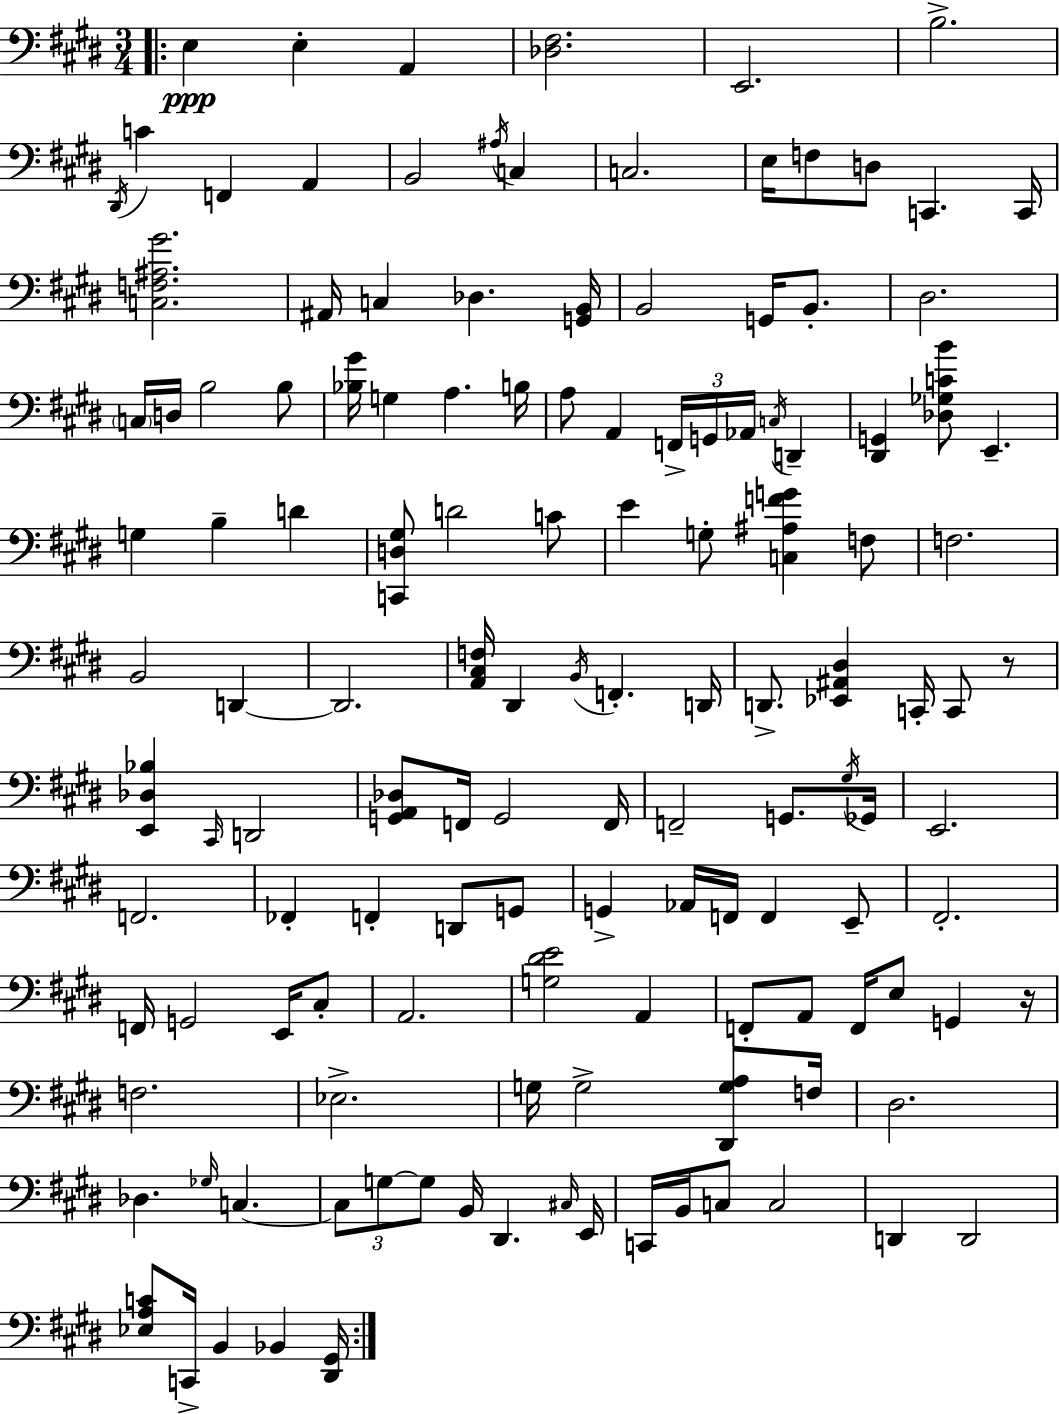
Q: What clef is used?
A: bass